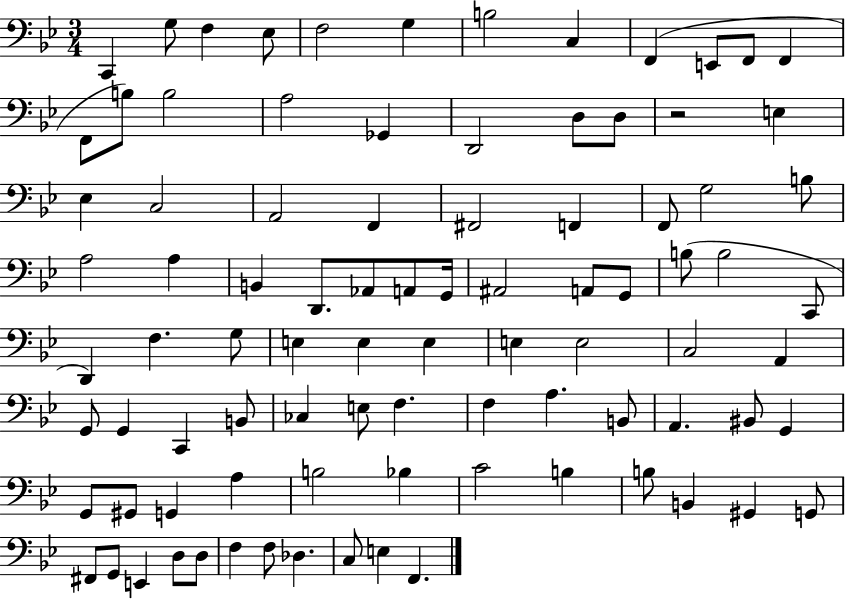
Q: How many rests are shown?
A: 1